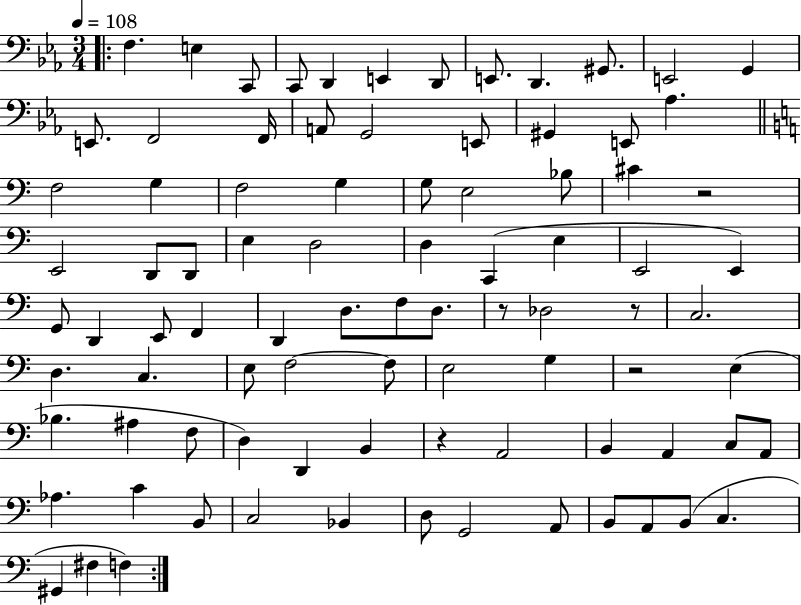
F3/q. E3/q C2/e C2/e D2/q E2/q D2/e E2/e. D2/q. G#2/e. E2/h G2/q E2/e. F2/h F2/s A2/e G2/h E2/e G#2/q E2/e Ab3/q. F3/h G3/q F3/h G3/q G3/e E3/h Bb3/e C#4/q R/h E2/h D2/e D2/e E3/q D3/h D3/q C2/q E3/q E2/h E2/q G2/e D2/q E2/e F2/q D2/q D3/e. F3/e D3/e. R/e Db3/h R/e C3/h. D3/q. C3/q. E3/e F3/h F3/e E3/h G3/q R/h E3/q Bb3/q. A#3/q F3/e D3/q D2/q B2/q R/q A2/h B2/q A2/q C3/e A2/e Ab3/q. C4/q B2/e C3/h Bb2/q D3/e G2/h A2/e B2/e A2/e B2/e C3/q. G#2/q F#3/q F3/q